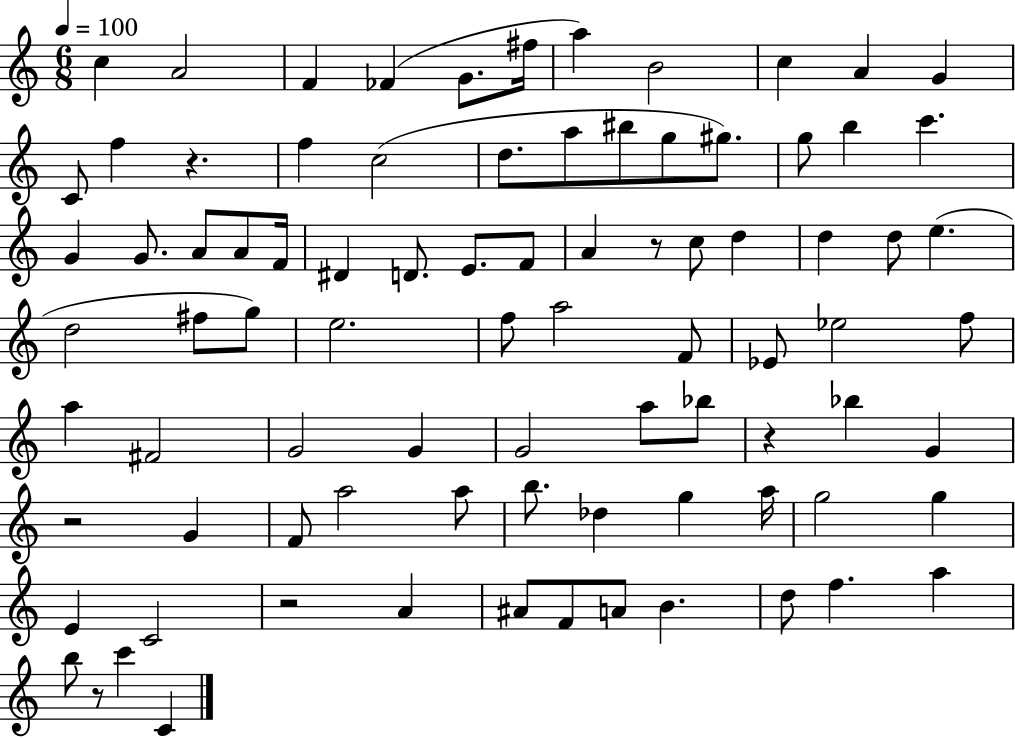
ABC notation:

X:1
T:
M:6/8
L:1/8
Q:1/4=100
K:C
c2 A4 | F2 (_F2 G3/2 ^f/2 | a2) B4 | c2 A2 G2 |
C f2 z3 | f2 (c4 | d3/2 a ^b g ^g3/2) | g b2 c'3 |
G2 G3/2 A A F/2 | ^D2 =D3/2 E3/2 F | A2 z c d2 | d2 d (e3 |
d4 ^f g) | e6 | f a4 F | _E _e4 f |
a2 ^F4 | G4 G2 | G4 a _b | z2 _b2 G2 |
z4 G2 | F a4 a | b3/2 _d2 g2 a/2 | g4 g2 |
E2 C4 | z4 A2 | ^A F =A B3 | d f3 a2 |
b z c'2 C2 |]